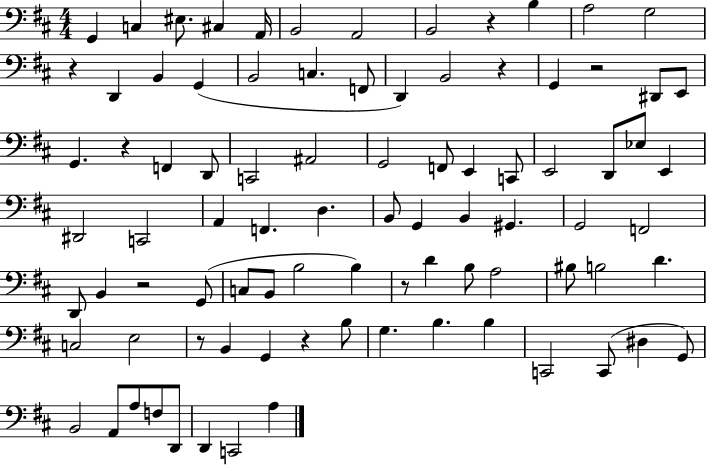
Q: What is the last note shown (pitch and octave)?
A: A3